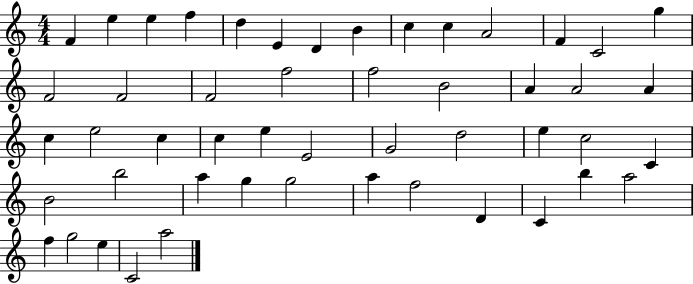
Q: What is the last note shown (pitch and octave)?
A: A5